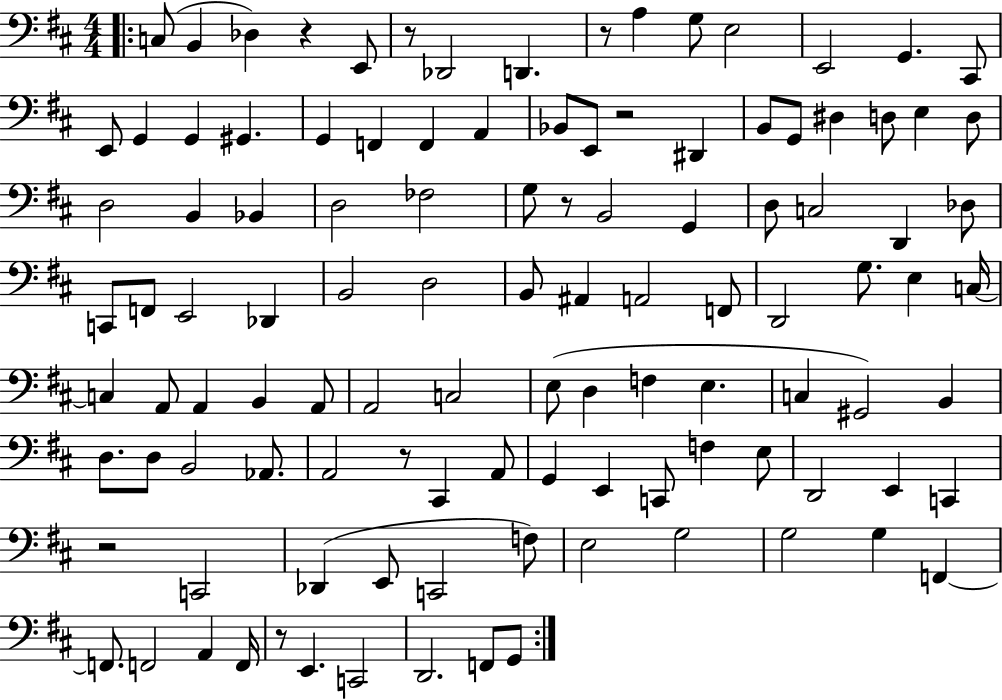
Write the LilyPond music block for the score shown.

{
  \clef bass
  \numericTimeSignature
  \time 4/4
  \key d \major
  \repeat volta 2 { \bar ".|:" c8( b,4 des4) r4 e,8 | r8 des,2 d,4. | r8 a4 g8 e2 | e,2 g,4. cis,8 | \break e,8 g,4 g,4 gis,4. | g,4 f,4 f,4 a,4 | bes,8 e,8 r2 dis,4 | b,8 g,8 dis4 d8 e4 d8 | \break d2 b,4 bes,4 | d2 fes2 | g8 r8 b,2 g,4 | d8 c2 d,4 des8 | \break c,8 f,8 e,2 des,4 | b,2 d2 | b,8 ais,4 a,2 f,8 | d,2 g8. e4 c16~ | \break c4 a,8 a,4 b,4 a,8 | a,2 c2 | e8( d4 f4 e4. | c4 gis,2) b,4 | \break d8. d8 b,2 aes,8. | a,2 r8 cis,4 a,8 | g,4 e,4 c,8 f4 e8 | d,2 e,4 c,4 | \break r2 c,2 | des,4( e,8 c,2 f8) | e2 g2 | g2 g4 f,4~ | \break f,8. f,2 a,4 f,16 | r8 e,4. c,2 | d,2. f,8 g,8 | }
}